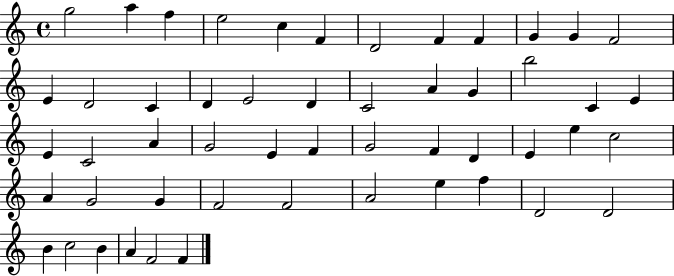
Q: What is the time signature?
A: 4/4